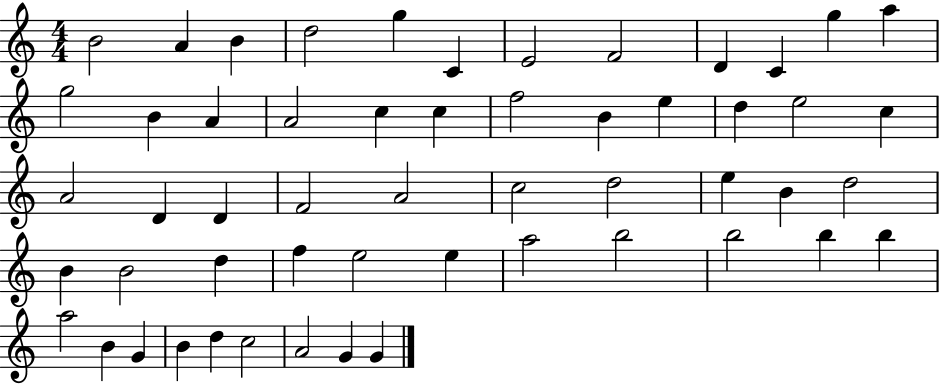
X:1
T:
M:4/4
L:1/8
K:C
B4 A2 B2 | d4 g2 C2 | E4 F4 | D2 C2 g2 a2 |
g4 B2 A2 | A4 c2 c2 | f4 B2 e2 | d2 e4 c2 |
A4 D2 D2 | F4 A4 | c4 d4 | e2 B2 d4 |
B2 B4 d2 | f2 e4 e2 | a4 b4 | b4 b2 b2 |
a4 B2 G2 | B2 d2 c4 | A4 G2 G2 |]